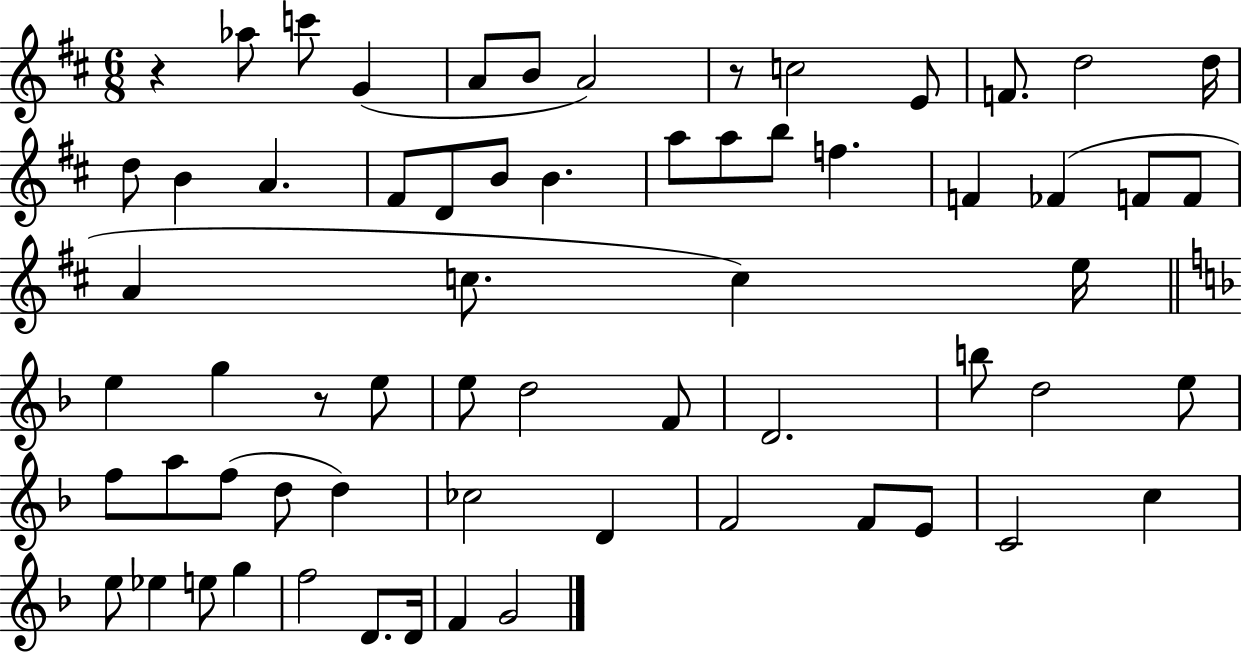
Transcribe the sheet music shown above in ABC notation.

X:1
T:
M:6/8
L:1/8
K:D
z2 _a =c' (G2 | A B A4) | z =c4 E | =F3/2 d4 d/2 |
d B2 A3 | F D B B3 | a a b =f3 | =F2 (_F2 =F =F |
A2 =c3/2 =c2) e/2 ||
K:F
e2 g2 z e | e d4 F | D6 | =b d4 e |
f a (f d d2) | _c4 D2 | F4 F E | C4 c2 |
e _e2 =e g2 | f4 D3/2 D/2 | F2 G4 |]